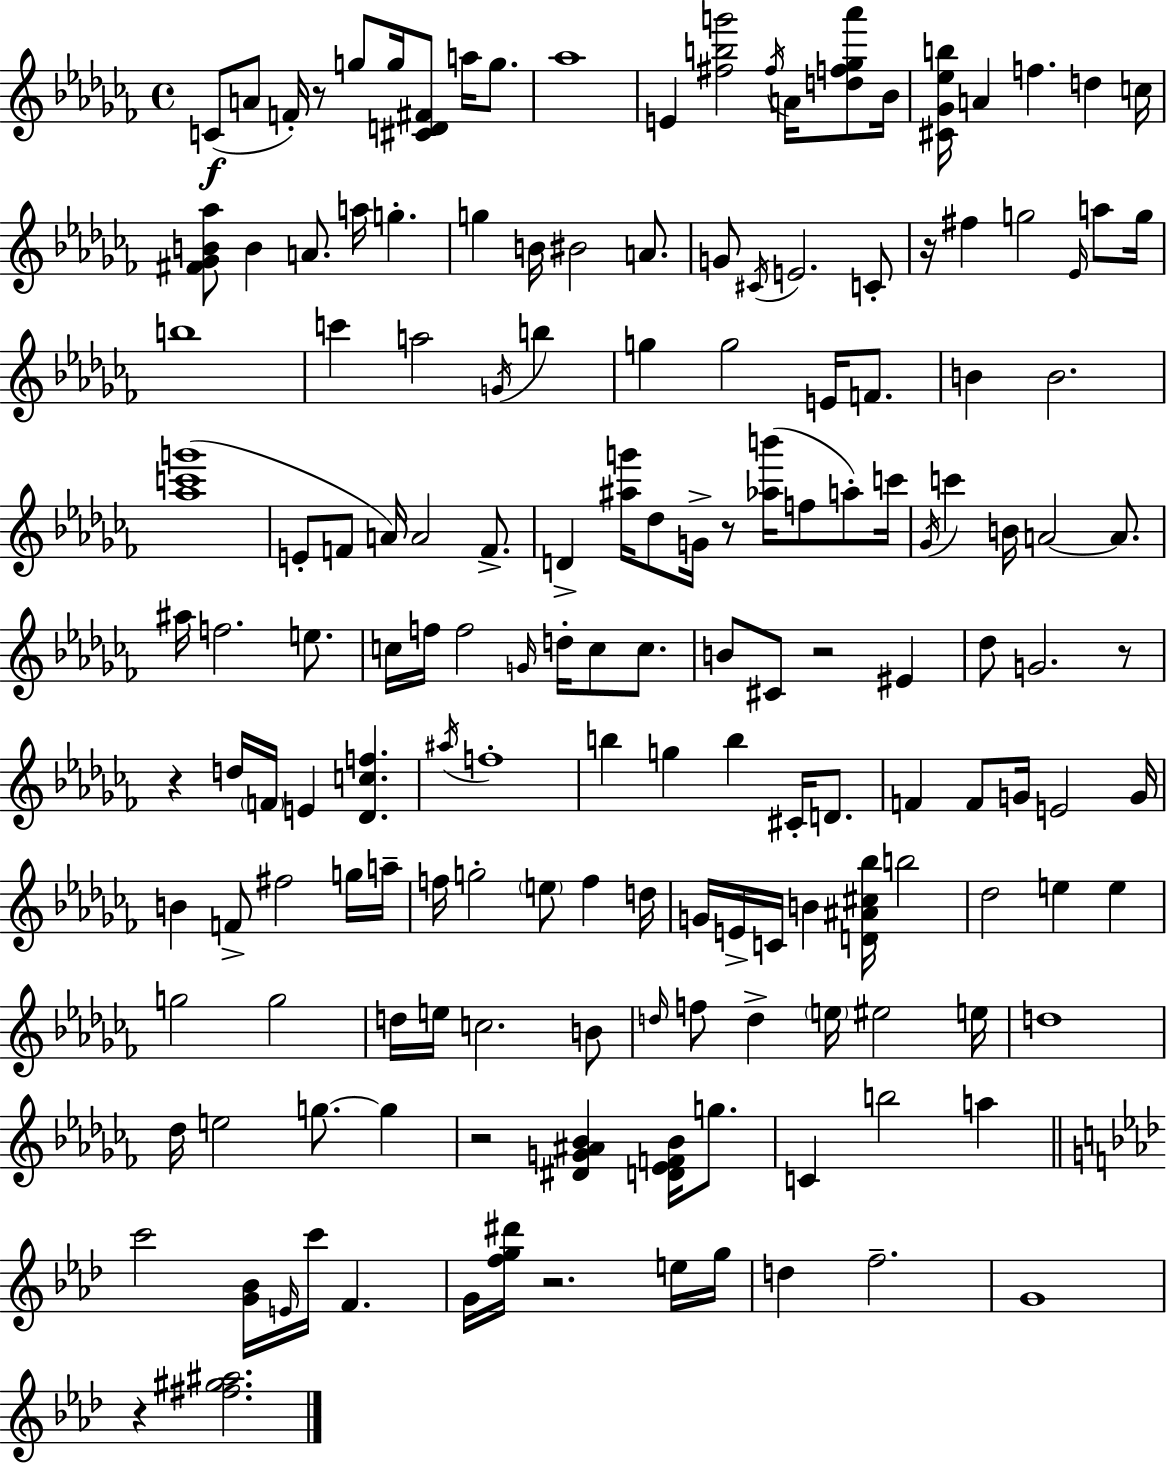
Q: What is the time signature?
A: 4/4